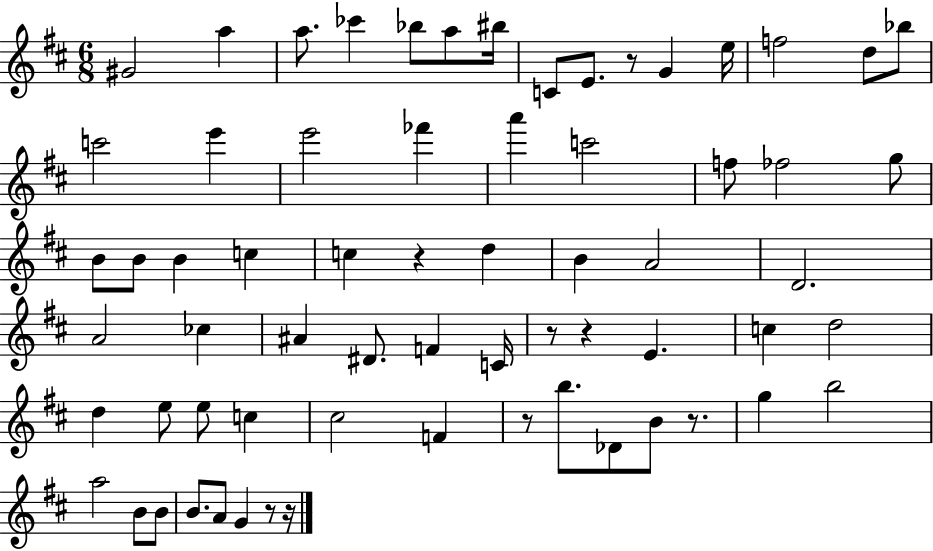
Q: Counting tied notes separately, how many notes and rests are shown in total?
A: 66